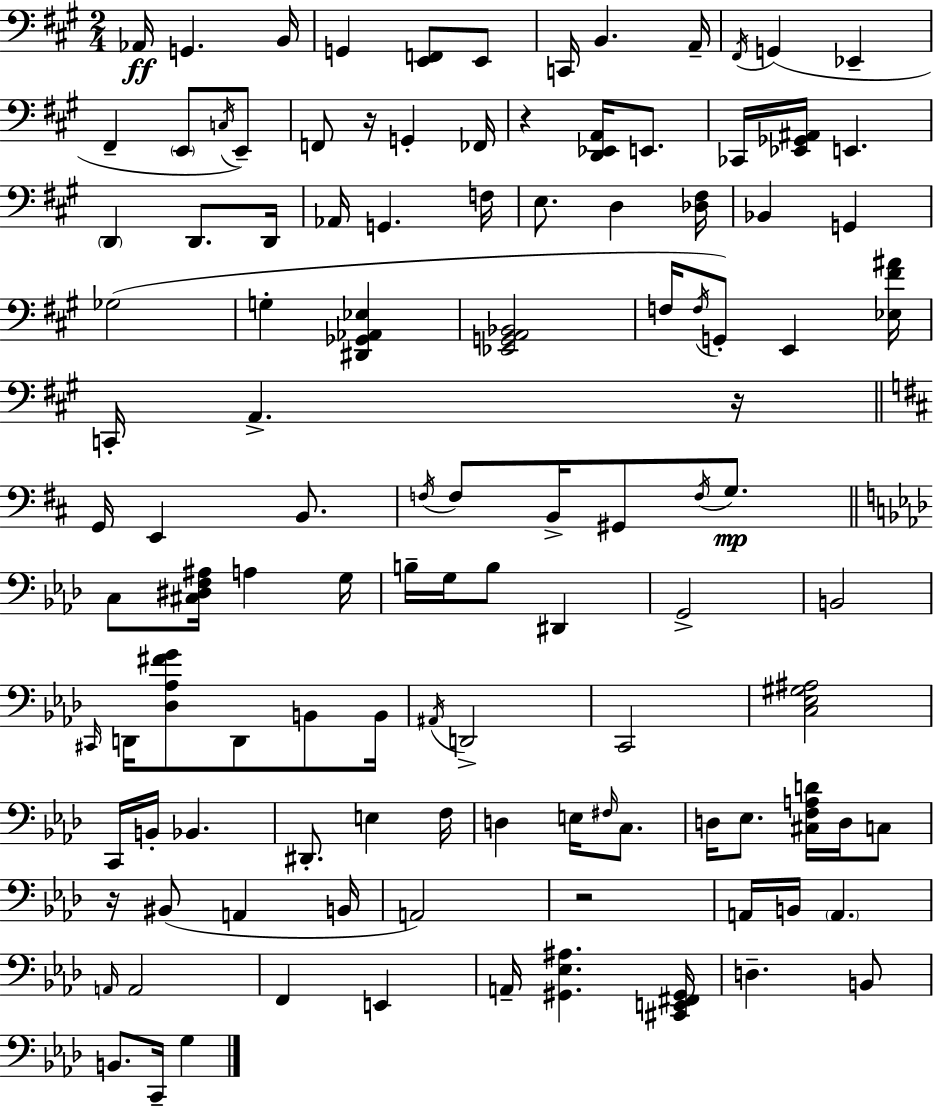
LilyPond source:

{
  \clef bass
  \numericTimeSignature
  \time 2/4
  \key a \major
  aes,16\ff g,4. b,16 | g,4 <e, f,>8 e,8 | c,16 b,4. a,16-- | \acciaccatura { fis,16 } g,4( ees,4-- | \break fis,4-- \parenthesize e,8 \acciaccatura { c16 } e,8--) | f,8 r16 g,4-. fes,16 | r4 <d, ees, a,>16 e,8. | ces,16 <ees, ges, ais,>16 e,4. | \break \parenthesize d,4 d,8. d,16 | aes,16 g,4. f16 | e8. d4 <des fis>16 | bes,4 g,4 | \break ges2( | g4-. <dis, ges, aes, ees>4 | <ees, g, a, bes,>2 | f16 \acciaccatura { f16 }) g,8-. e,4 <ees fis' ais'>16 | \break c,16-. a,4.-> r16 | \bar "||" \break \key b \minor g,16 e,4 b,8. | \acciaccatura { f16 } f8 b,16-> gis,8 \acciaccatura { f16 } g8.\mp | \bar "||" \break \key aes \major c8 <cis dis f ais>16 a4 g16 | b16-- g16 b8 dis,4 | g,2-> | b,2 | \break \grace { cis,16 } d,16 <des aes fis' g'>8 d,8 b,8 b,16 | \acciaccatura { ais,16 } d,2-> | c,2 | <c ees gis ais>2 | \break c,16 b,16-. bes,4. | dis,8.-. e4 f16 | d4 e16 \grace { fis16 } c8. | d16 ees8. <cis f a d'>16 d16 c8 | \break r16 bis,8( a,4 b,16 | a,2) | r2 | a,16 b,16 \parenthesize a,4. | \break \grace { a,16 } a,2 | f,4 e,4 | a,16-- <gis, ees ais>4. <cis, e, fis, gis,>16 | d4.-- b,8 | \break b,8. c,16-- g4 | \bar "|."
}